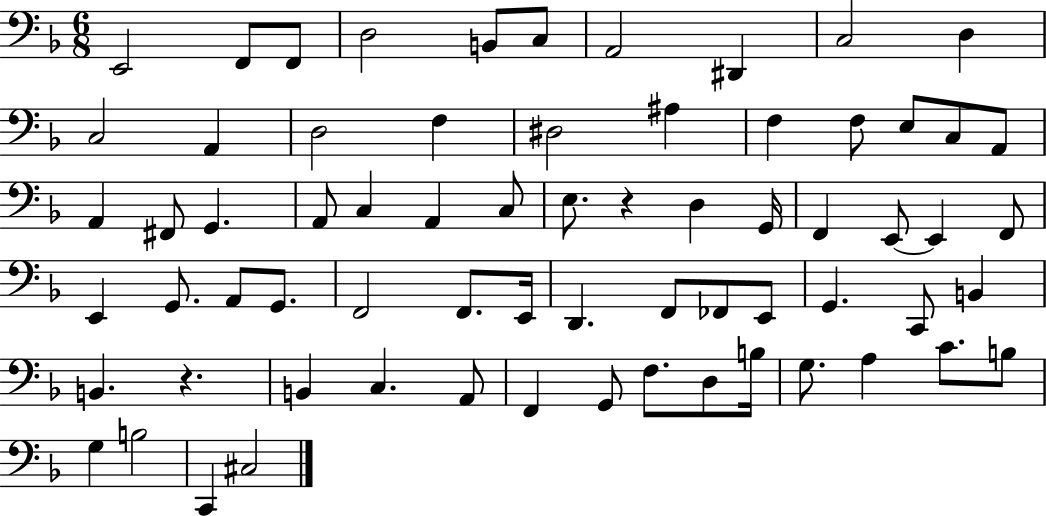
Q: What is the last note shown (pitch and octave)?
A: C#3